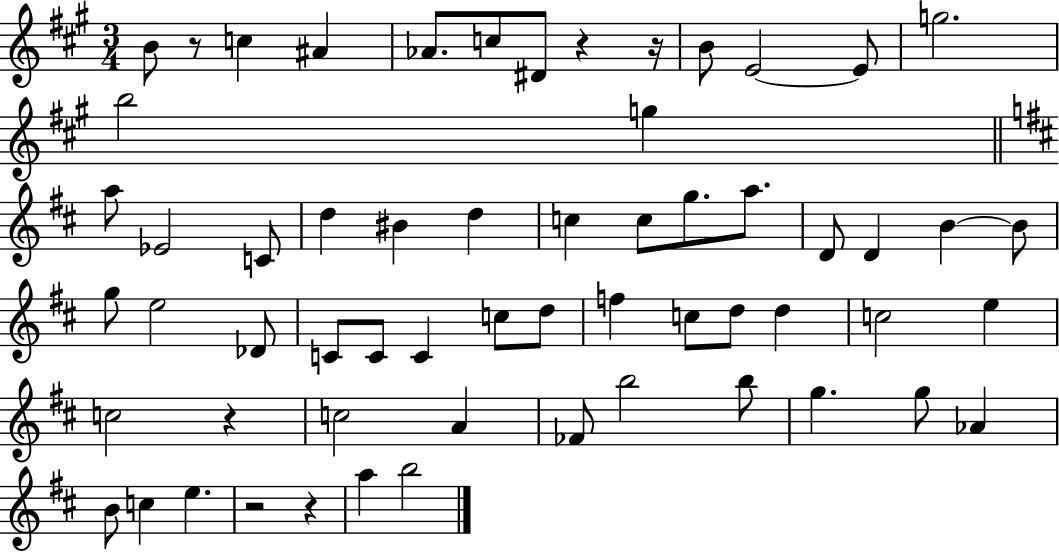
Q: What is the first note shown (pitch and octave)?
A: B4